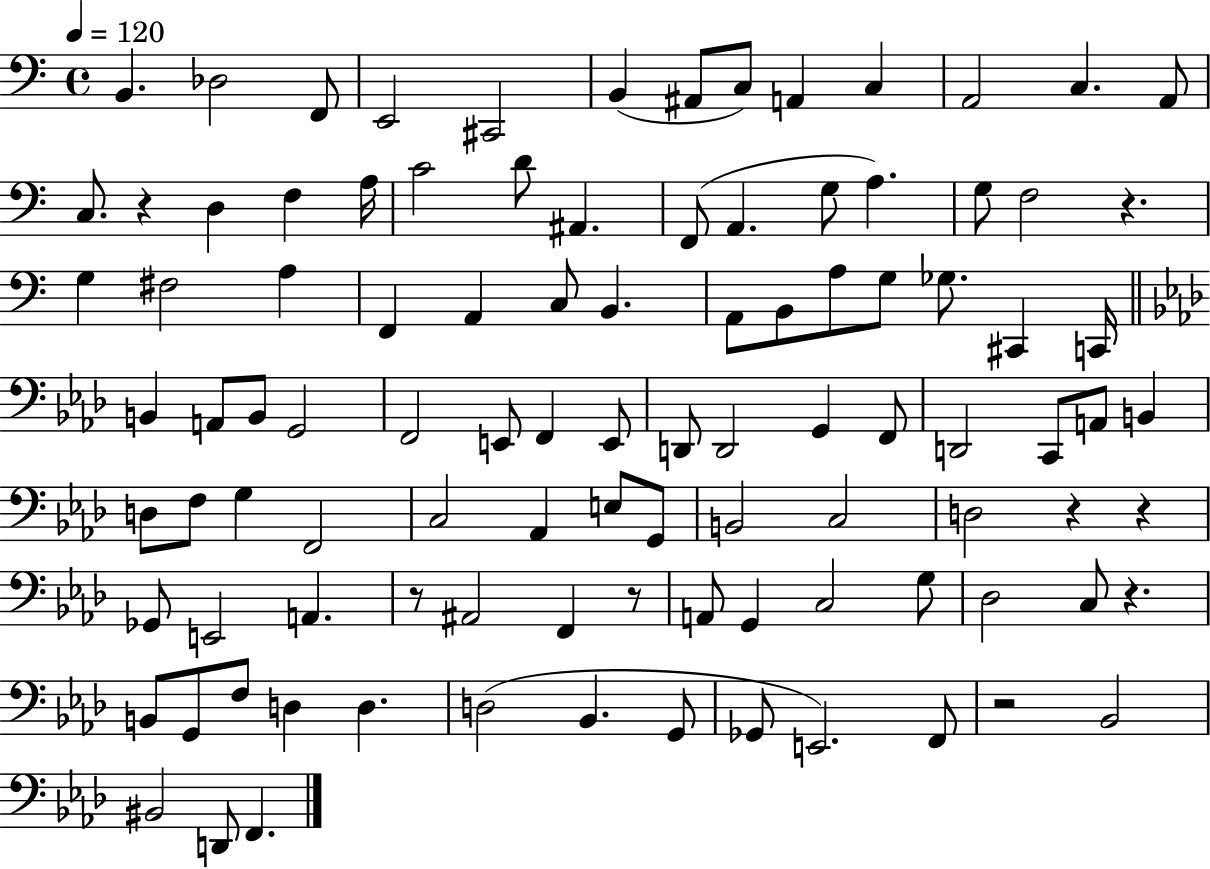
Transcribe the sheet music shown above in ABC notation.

X:1
T:
M:C
L:1/8
Q:1/4=120
K:C clef=bass
B,,3 _D,4 F,, | E,,4 ^C,,4 | (B,,2 ^A,, C,) =A,,2 C,2 | A,,4 C,3 A,, |
C,3/2 z2 D,2 F,2 A,/2 | C4 D ^A,,3 | (F,, A,,3 G, A,3) | G, F,4 z3 |
G,2 ^F,4 A,2 | F,,2 A,,2 C, B,,3 | A,, B,, A, G, _G,3/2 ^C,,2 =C,,/2 ||
K:Fm clef=bass
=B,,2 =A,, =B,, G,,4 | F,,4 =E,, F,,2 =E,, | =D,, =D,,4 G,,2 F,, | =D,,4 C,, =A,, =B,,2 |
=D, F, G,2 F,,4 | C,4 A,,2 =E, G,, | =B,,4 C,4 | =D,4 z2 z2 |
_G,, =E,,4 =A,,3 | z ^A,,4 F,,2 z | =A,, G,,2 C,4 G, | D,4 C, z3 |
=B,, G,, F, =D,2 =D,3 | (=D,4 B,,3 G,, | _G,, =E,,6) F,, | z4 B,,4 |
^B,,4 =D,, F,,3 |]